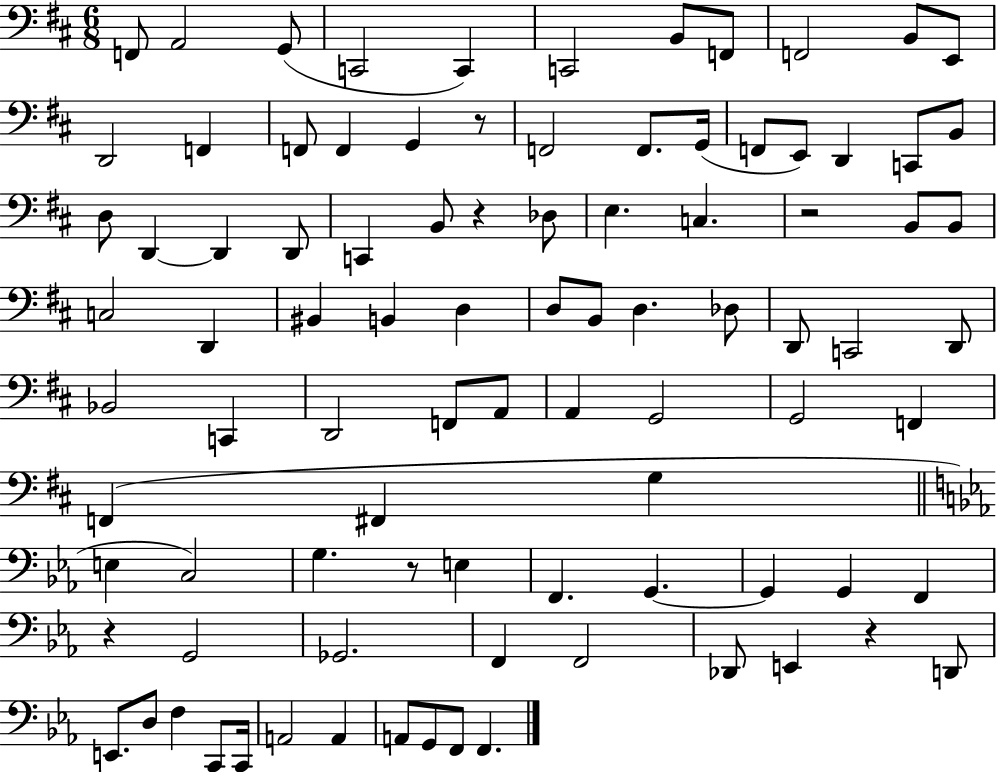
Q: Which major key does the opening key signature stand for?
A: D major